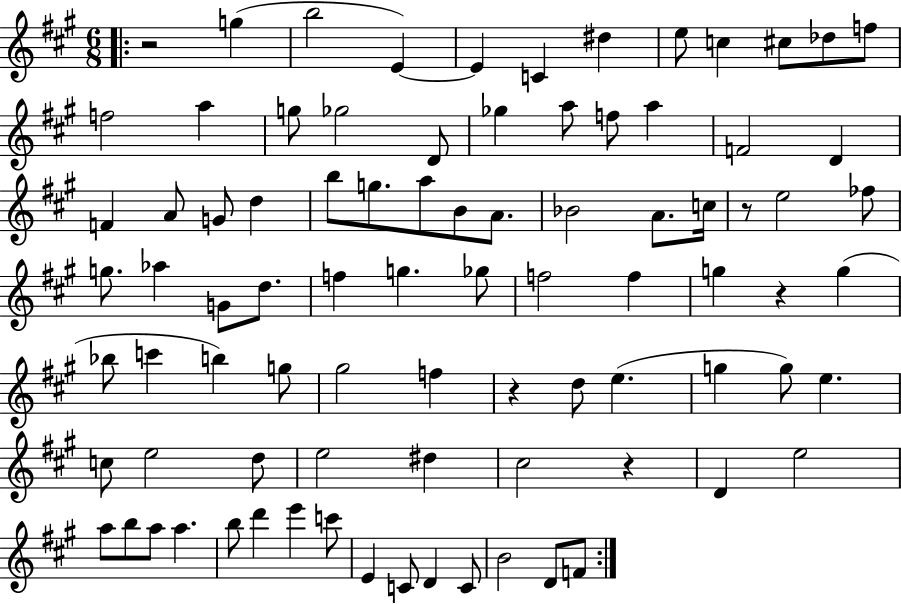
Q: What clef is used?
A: treble